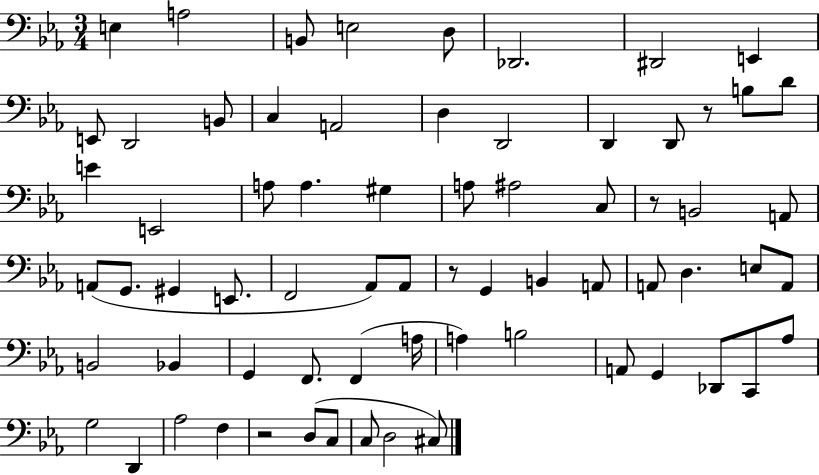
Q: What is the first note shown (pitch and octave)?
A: E3